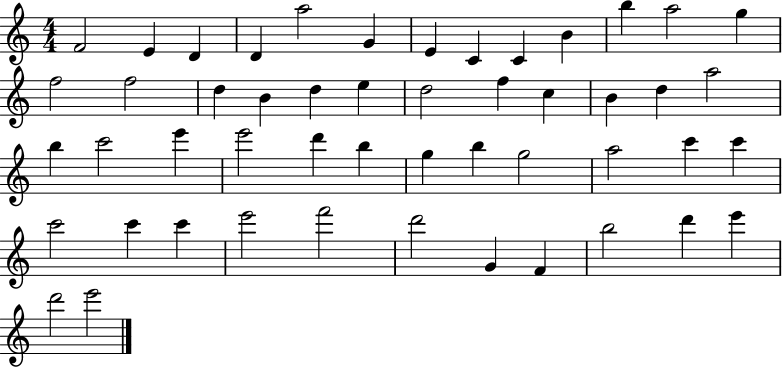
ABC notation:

X:1
T:
M:4/4
L:1/8
K:C
F4 E2 D2 | D2 a4 G2 | E2 C2 C2 B2 | b2 a4 g2 |
f4 f4 | d2 B2 d2 e2 | d4 f2 c2 | B2 d2 a4 |
b2 c'4 e'2 | e'4 d'2 b2 | g2 b2 g4 | a4 c'2 c'2 |
c'4 c'2 c'2 | e'4 f'4 | d'4 G2 F2 | b4 d'2 e'2 |
d'4 e'4 |]